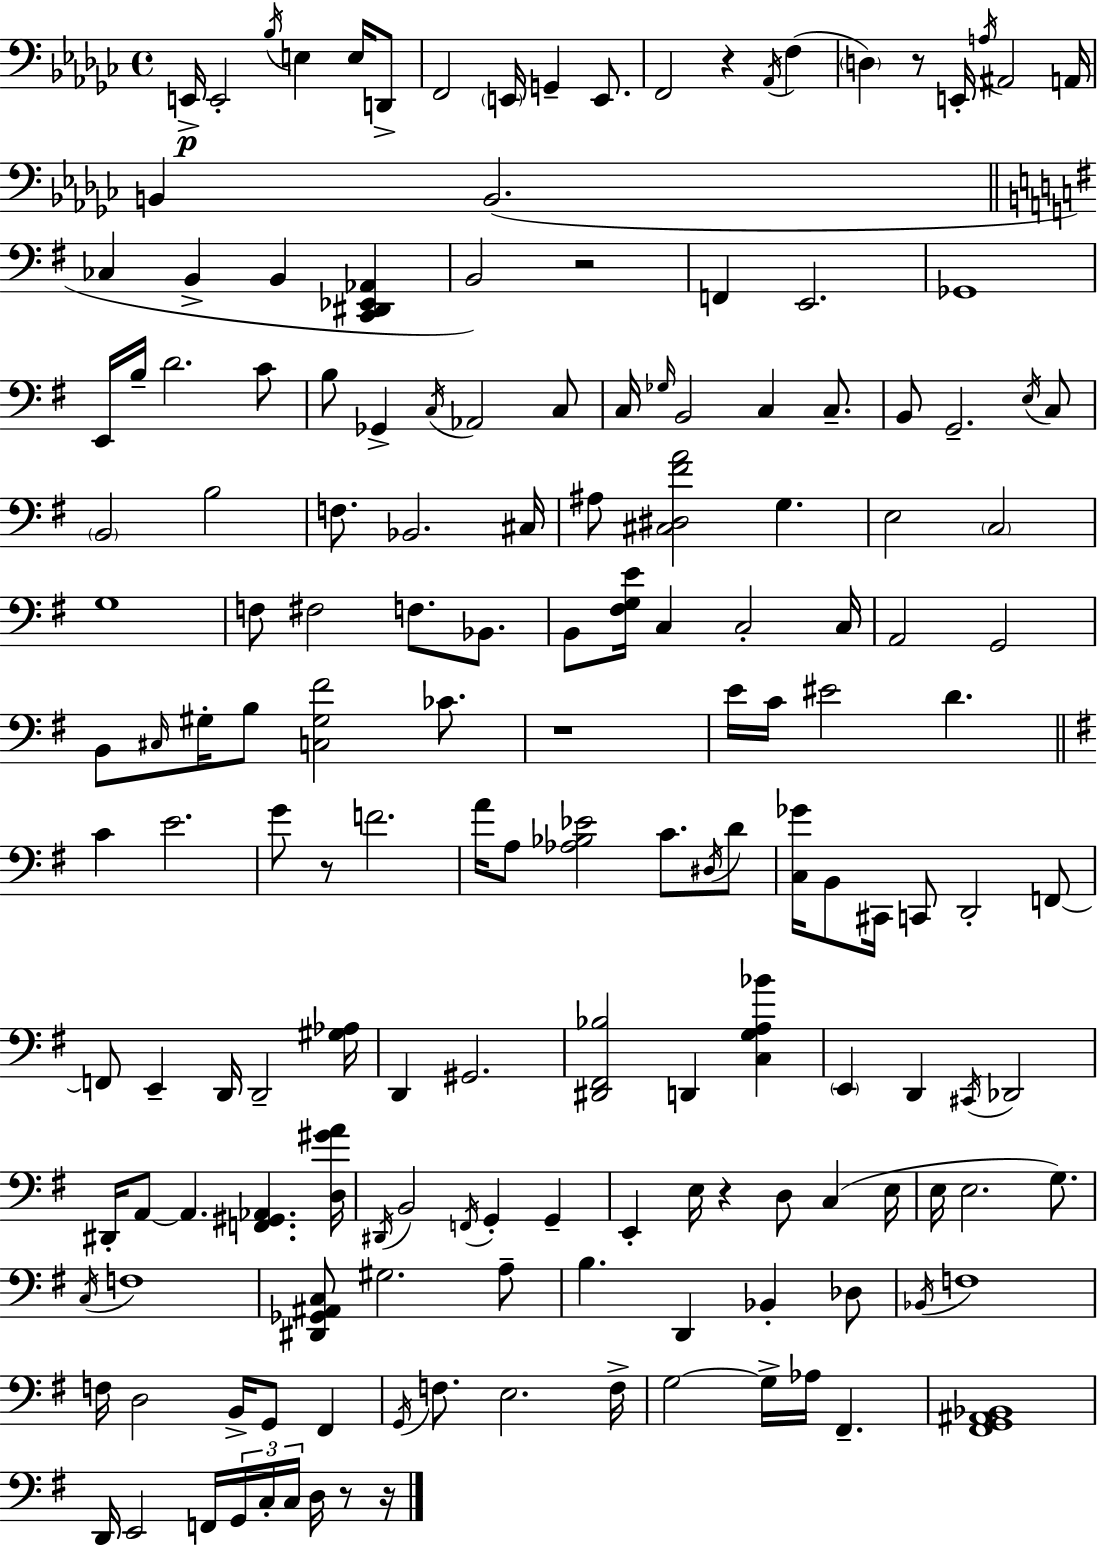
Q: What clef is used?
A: bass